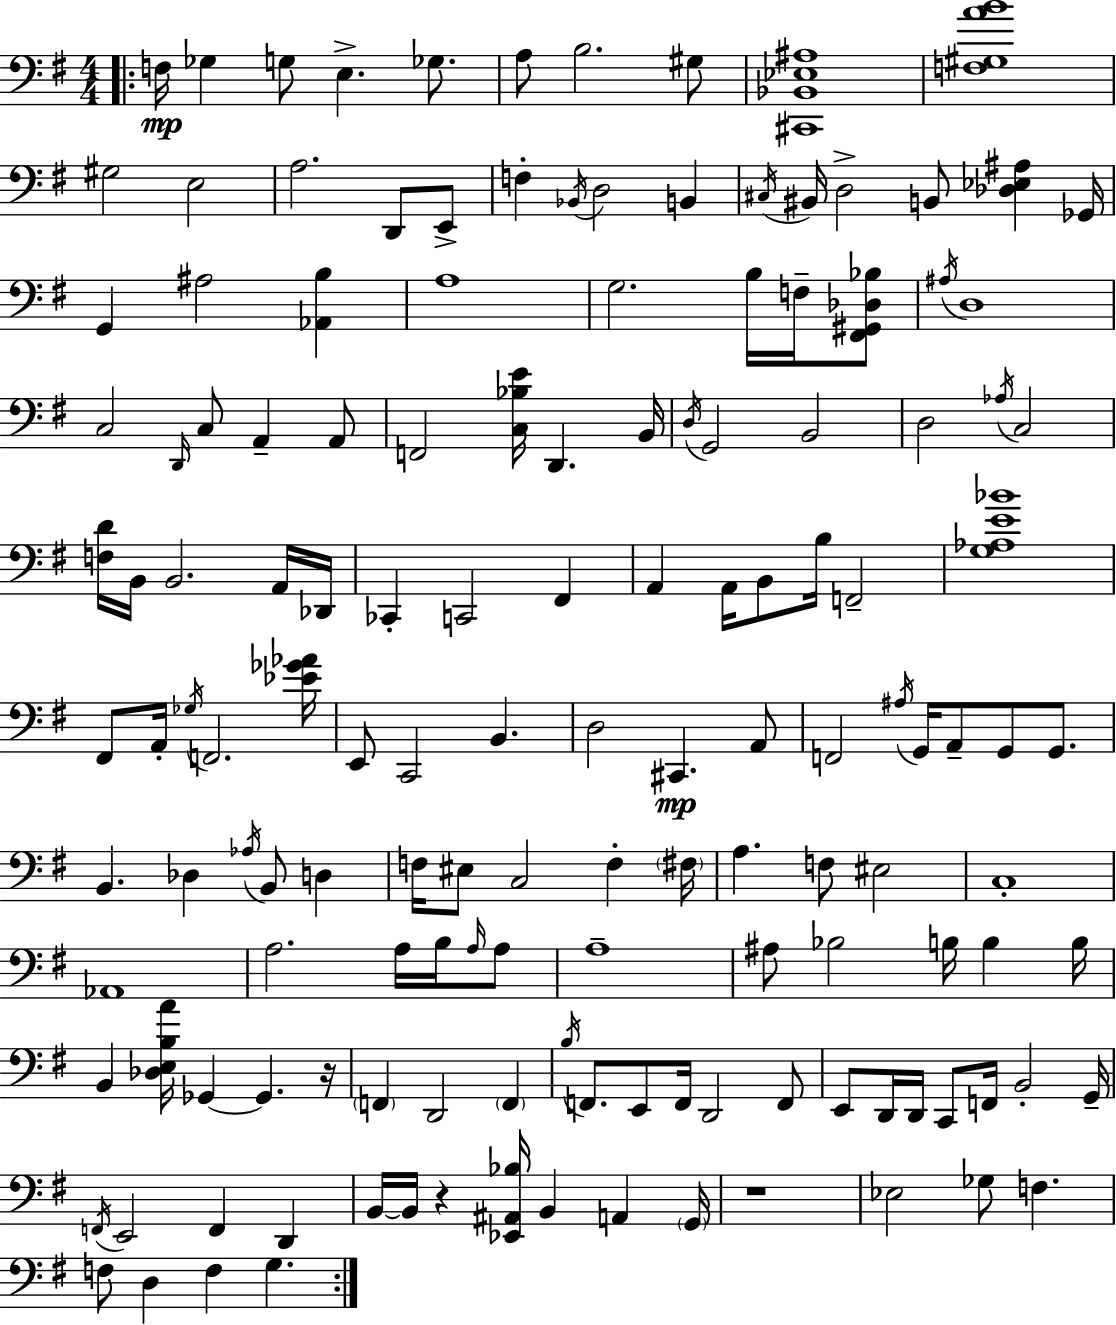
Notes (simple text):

F3/s Gb3/q G3/e E3/q. Gb3/e. A3/e B3/h. G#3/e [C#2,Bb2,Eb3,A#3]/w [F3,G#3,A4,B4]/w G#3/h E3/h A3/h. D2/e E2/e F3/q {Bb2/s} D3/h B2/q {C#3/s} B#2/s D3/h B2/e [Db3,Eb3,A#3]/q Gb2/s G2/q A#3/h [Ab2,B3]/q A3/w G3/h. B3/s F3/s [F#2,G#2,Db3,Bb3]/e {A#3/s} D3/w C3/h {D2/s} C3/e A2/q A2/e F2/h [C3,Bb3,E4]/s D2/q. B2/s {D3/s} G2/h B2/h D3/h {Ab3/s} C3/h [F3,D4]/s B2/s B2/h. A2/s Db2/s Cb2/q C2/h F#2/q A2/q A2/s B2/e B3/s F2/h [G3,Ab3,E4,Bb4]/w F#2/e A2/s {Gb3/s} F2/h. [Eb4,Gb4,Ab4]/s E2/e C2/h B2/q. D3/h C#2/q. A2/e F2/h {A#3/s} G2/s A2/e G2/e G2/e. B2/q. Db3/q {Ab3/s} B2/e D3/q F3/s E#3/e C3/h F3/q F#3/s A3/q. F3/e E#3/h C3/w Ab2/w A3/h. A3/s B3/s {A3/s} A3/e A3/w A#3/e Bb3/h B3/s B3/q B3/s B2/q [Db3,E3,B3,A4]/s Gb2/q Gb2/q. R/s F2/q D2/h F2/q {B3/s} F2/e. E2/e F2/s D2/h F2/e E2/e D2/s D2/s C2/e F2/s B2/h G2/s {F2/s} E2/h F2/q D2/q B2/s B2/s R/q [Eb2,A#2,Bb3]/s B2/q A2/q G2/s R/w Eb3/h Gb3/e F3/q. F3/e D3/q F3/q G3/q.